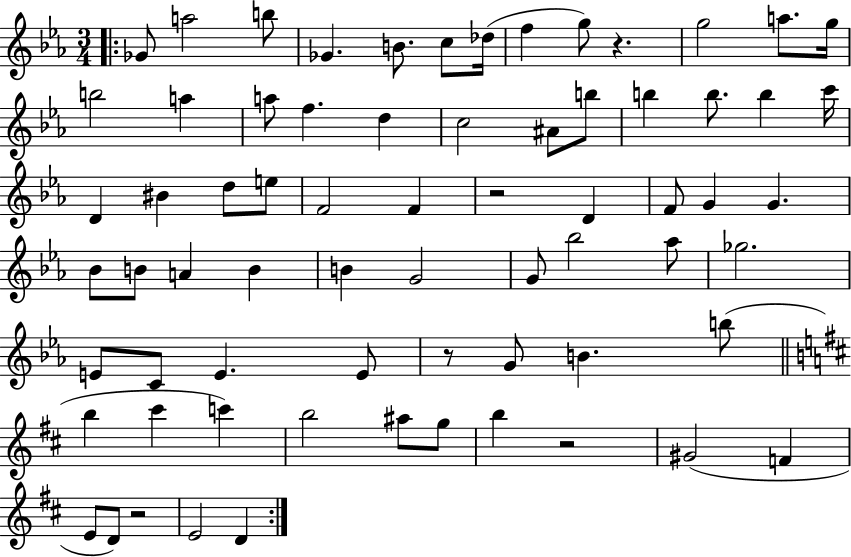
{
  \clef treble
  \numericTimeSignature
  \time 3/4
  \key ees \major
  \repeat volta 2 { \bar ".|:" ges'8 a''2 b''8 | ges'4. b'8. c''8 des''16( | f''4 g''8) r4. | g''2 a''8. g''16 | \break b''2 a''4 | a''8 f''4. d''4 | c''2 ais'8 b''8 | b''4 b''8. b''4 c'''16 | \break d'4 bis'4 d''8 e''8 | f'2 f'4 | r2 d'4 | f'8 g'4 g'4. | \break bes'8 b'8 a'4 b'4 | b'4 g'2 | g'8 bes''2 aes''8 | ges''2. | \break e'8 c'8 e'4. e'8 | r8 g'8 b'4. b''8( | \bar "||" \break \key d \major b''4 cis'''4 c'''4) | b''2 ais''8 g''8 | b''4 r2 | gis'2( f'4 | \break e'8 d'8) r2 | e'2 d'4 | }
}